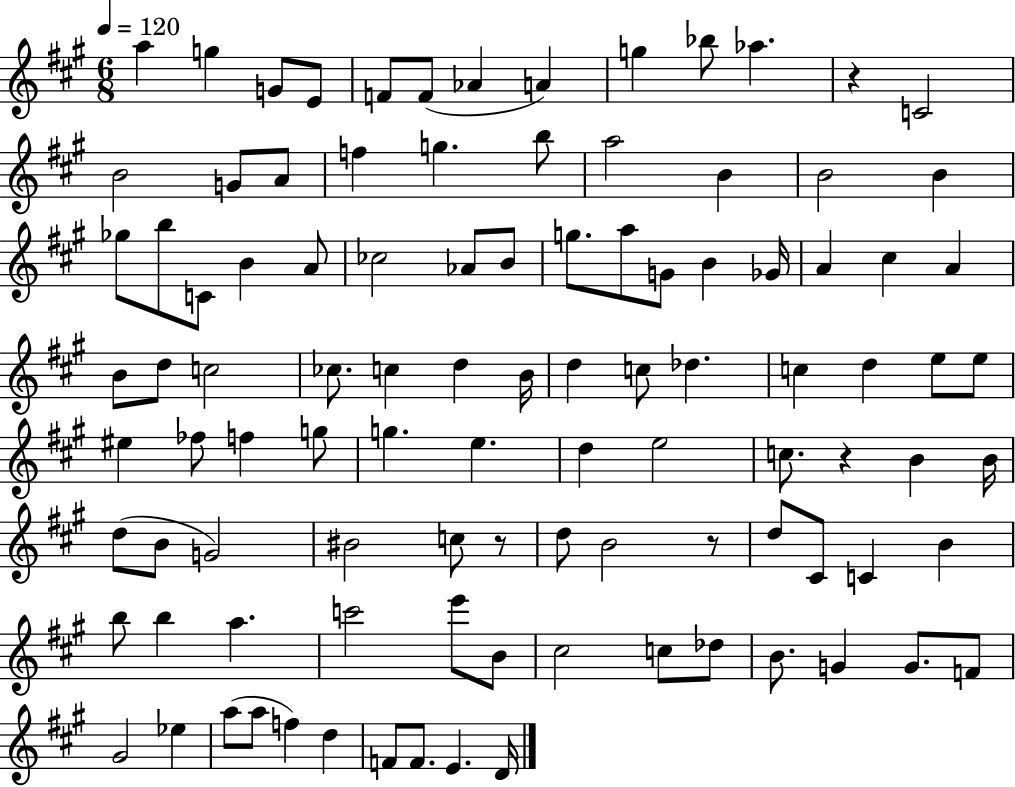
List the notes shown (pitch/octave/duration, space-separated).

A5/q G5/q G4/e E4/e F4/e F4/e Ab4/q A4/q G5/q Bb5/e Ab5/q. R/q C4/h B4/h G4/e A4/e F5/q G5/q. B5/e A5/h B4/q B4/h B4/q Gb5/e B5/e C4/e B4/q A4/e Cb5/h Ab4/e B4/e G5/e. A5/e G4/e B4/q Gb4/s A4/q C#5/q A4/q B4/e D5/e C5/h Cb5/e. C5/q D5/q B4/s D5/q C5/e Db5/q. C5/q D5/q E5/e E5/e E#5/q Fb5/e F5/q G5/e G5/q. E5/q. D5/q E5/h C5/e. R/q B4/q B4/s D5/e B4/e G4/h B#4/h C5/e R/e D5/e B4/h R/e D5/e C#4/e C4/q B4/q B5/e B5/q A5/q. C6/h E6/e B4/e C#5/h C5/e Db5/e B4/e. G4/q G4/e. F4/e G#4/h Eb5/q A5/e A5/e F5/q D5/q F4/e F4/e. E4/q. D4/s